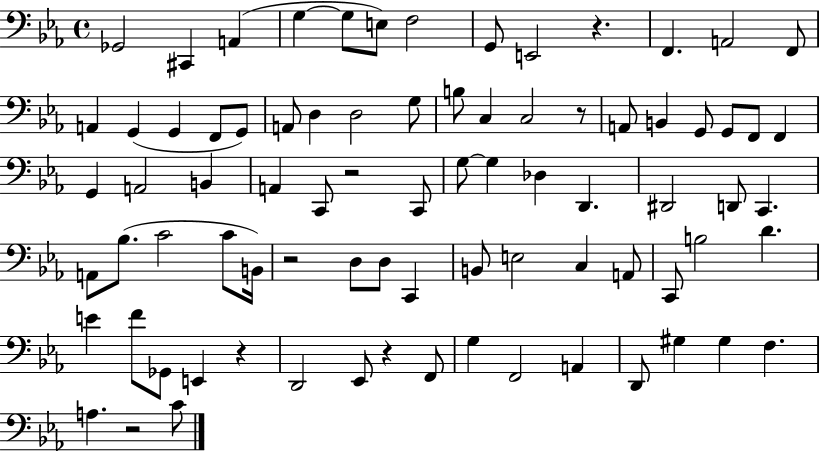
X:1
T:
M:C
L:1/8
K:Eb clef=bass
_G,,4 ^C,,2 (=A,,2 | G,2- G, =E,) F,4 | G,, =E,,4 z3 | F,,3 =A,,4 F,, |
=A,,2 (G,,2 G,,2 F,, G,,) | =A,, D,2 D,4 G, | =B, C,2 C,4 z | =A,, =B,,2 G,, G,, F,, F,,2 |
G,,2 =A,,4 =B,,2 | =A,,2 C,, z4 C,, | G,- G,2 _D,2 =D,,3 | ^D,,4 =D,, C,,3 |
=A,, (B,3/2 C4 C =B,,/2) | z4 D, D, C,,2 | =B,, =E,4 C,2 =A,, | C,, =B,4 D3 |
=E2 F _G,, =E,,2 z2 | D,,4 E,, z2 F,, | G,2 F,,4 =A,,2 | D,, ^G,2 ^G,2 F,3 |
=A,3 z4 C |]